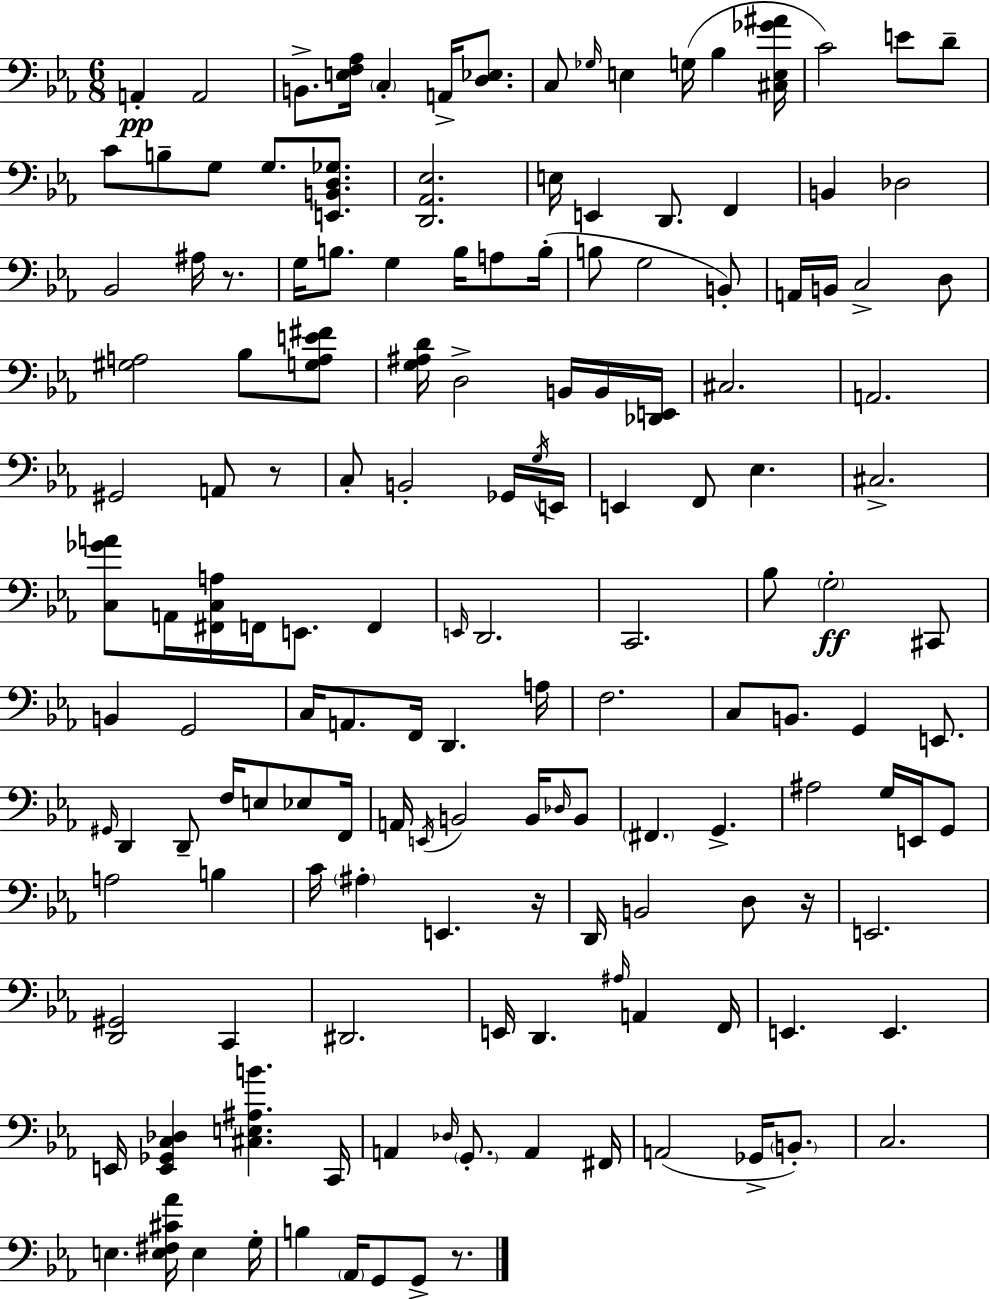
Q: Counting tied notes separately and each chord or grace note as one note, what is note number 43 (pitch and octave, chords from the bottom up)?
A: D3